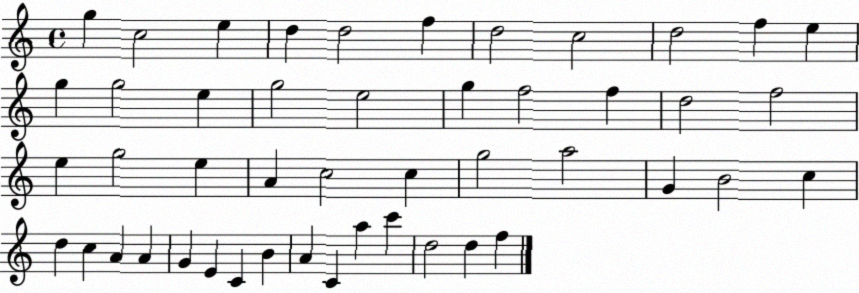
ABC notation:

X:1
T:
M:C
L:1/8
K:C
g2 c4 e2 | d2 d4 f2 | d4 c4 | d4 f2 e2 |
g2 g4 e2 | g4 e4 | g2 f4 f2 | d4 f4 |
e2 g4 e2 | A2 c4 c2 | g4 a4 | G2 B4 c2 |
d2 c2 A2 A2 | G2 E2 C2 B2 | A2 C2 a2 c'2 | d4 d2 f2 |]